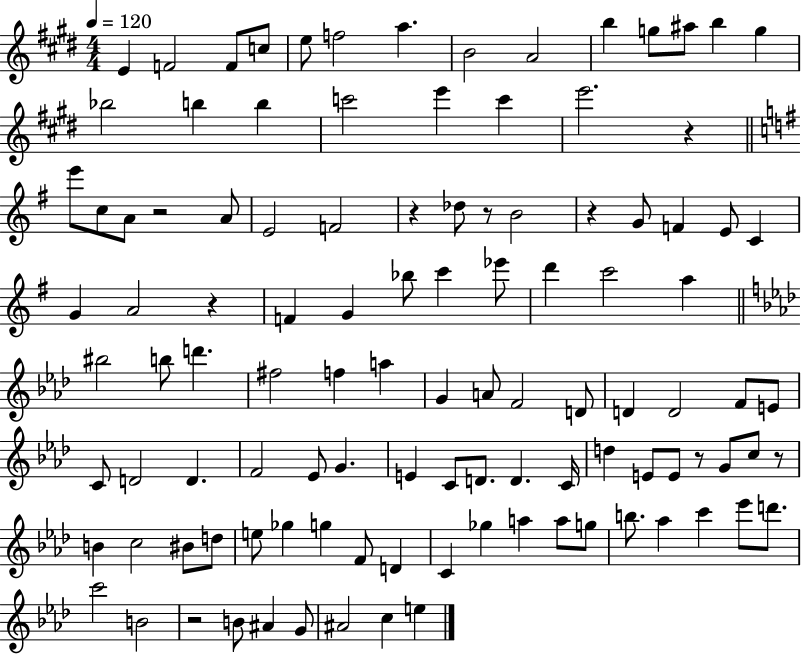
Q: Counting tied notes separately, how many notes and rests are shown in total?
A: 109